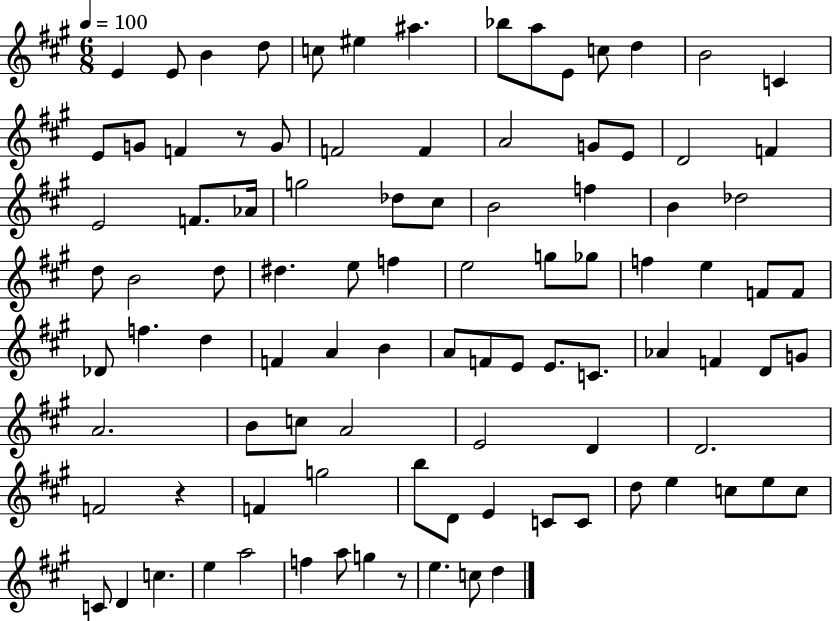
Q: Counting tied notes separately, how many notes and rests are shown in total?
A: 97